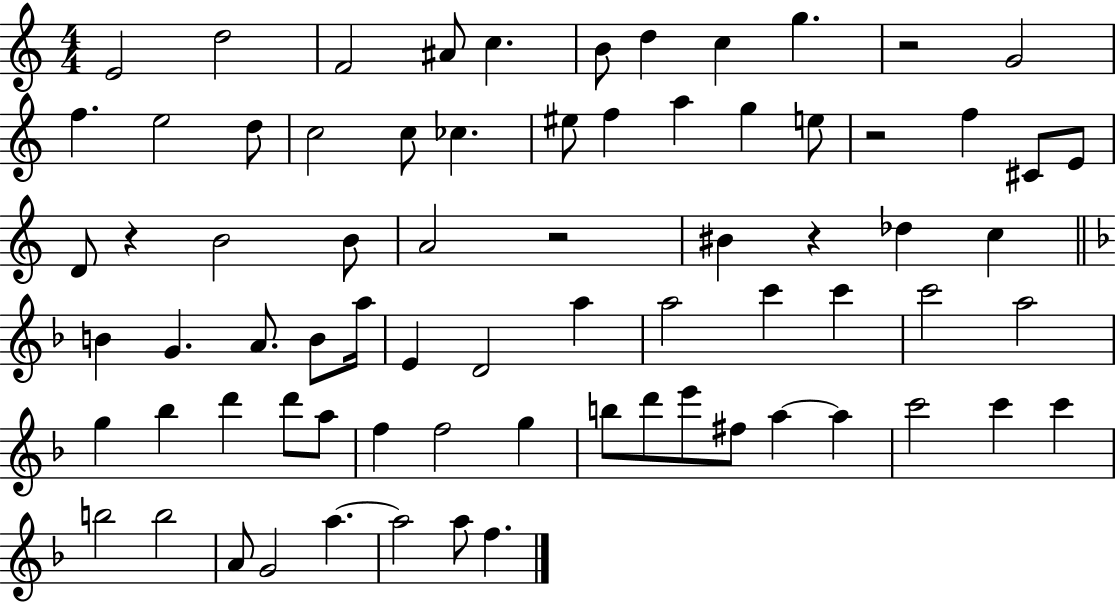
{
  \clef treble
  \numericTimeSignature
  \time 4/4
  \key c \major
  e'2 d''2 | f'2 ais'8 c''4. | b'8 d''4 c''4 g''4. | r2 g'2 | \break f''4. e''2 d''8 | c''2 c''8 ces''4. | eis''8 f''4 a''4 g''4 e''8 | r2 f''4 cis'8 e'8 | \break d'8 r4 b'2 b'8 | a'2 r2 | bis'4 r4 des''4 c''4 | \bar "||" \break \key f \major b'4 g'4. a'8. b'8 a''16 | e'4 d'2 a''4 | a''2 c'''4 c'''4 | c'''2 a''2 | \break g''4 bes''4 d'''4 d'''8 a''8 | f''4 f''2 g''4 | b''8 d'''8 e'''8 fis''8 a''4~ a''4 | c'''2 c'''4 c'''4 | \break b''2 b''2 | a'8 g'2 a''4.~ | a''2 a''8 f''4. | \bar "|."
}